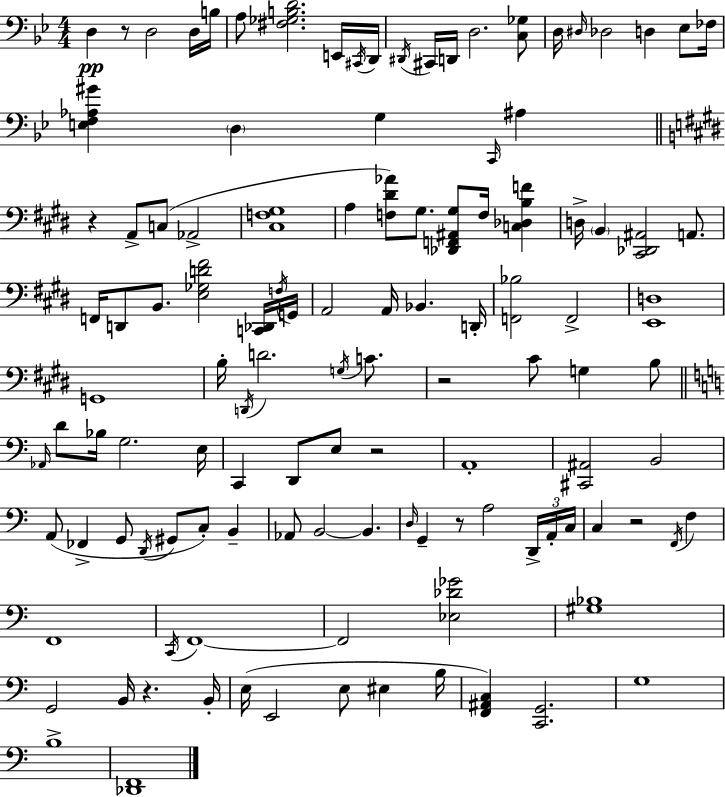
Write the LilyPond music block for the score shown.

{
  \clef bass
  \numericTimeSignature
  \time 4/4
  \key g \minor
  d4\pp r8 d2 d16 b16 | a8 <fis ges b d'>2. e,16 \acciaccatura { cis,16 } d,16 | \acciaccatura { dis,16 } cis,16 d,16 d2. <c ges>8 | d16 \grace { dis16 } des2 d4 ees8 fes16 | \break <e f aes gis'>4 \parenthesize d4 g4 \grace { c,16 } ais4 | \bar "||" \break \key e \major r4 a,8-> c8( aes,2-> | <cis f gis>1 | a4 <f dis' aes'>8) gis8. <des, f, ais, gis>8 f16 <c des b f'>4 | d16-> \parenthesize b,4 <cis, des, ais,>2 a,8. | \break f,16 d,8 b,8. <e ges d' fis'>2 <c, des,>16 \acciaccatura { f16 } g,16 | a,2 a,16 bes,4. d,16-. | <f, bes>2 f,2-> | <e, d>1 | \break g,1 | b16-. \acciaccatura { d,16 } d'2. \acciaccatura { g16 } c'8. | r2 cis'8 g4 b8 | \bar "||" \break \key a \minor \grace { aes,16 } d'8 bes16 g2. e16 | c,4 d,8 e8 r2 | a,1-. | <cis, ais,>2 b,2 | \break a,8( fes,4-> g,8 \acciaccatura { d,16 } gis,8 c8-.) b,4-- | aes,8 b,2~ b,4. | \grace { d16 } g,4-- r8 a2 \tuplet 3/2 { d,16-> a,16-. c16 } | c4 r2 \acciaccatura { f,16 } f4 | \break f,1 | \acciaccatura { c,16 } f,1~ | f,2 <ees des' ges'>2 | <gis bes>1 | \break g,2 b,16 r4. b,16-. | e16( e,2 e8 eis4 b16 | <f, ais, c>4) <c, g,>2. | g1 | \break b1-> | <des, f,>1 | \bar "|."
}